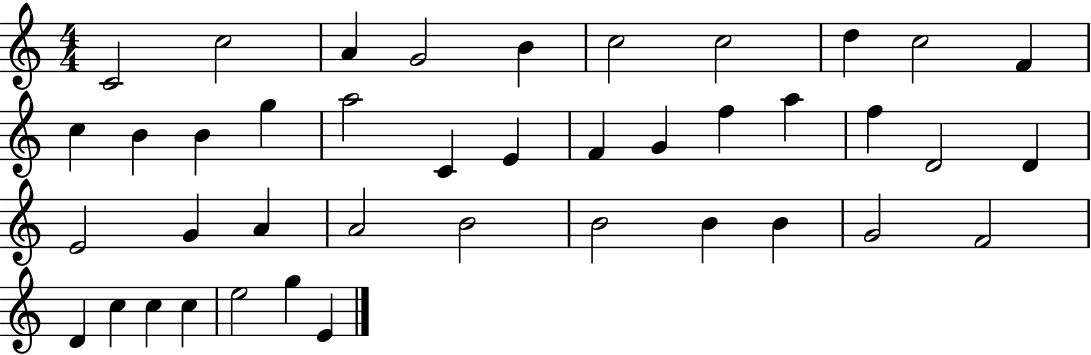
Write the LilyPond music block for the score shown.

{
  \clef treble
  \numericTimeSignature
  \time 4/4
  \key c \major
  c'2 c''2 | a'4 g'2 b'4 | c''2 c''2 | d''4 c''2 f'4 | \break c''4 b'4 b'4 g''4 | a''2 c'4 e'4 | f'4 g'4 f''4 a''4 | f''4 d'2 d'4 | \break e'2 g'4 a'4 | a'2 b'2 | b'2 b'4 b'4 | g'2 f'2 | \break d'4 c''4 c''4 c''4 | e''2 g''4 e'4 | \bar "|."
}